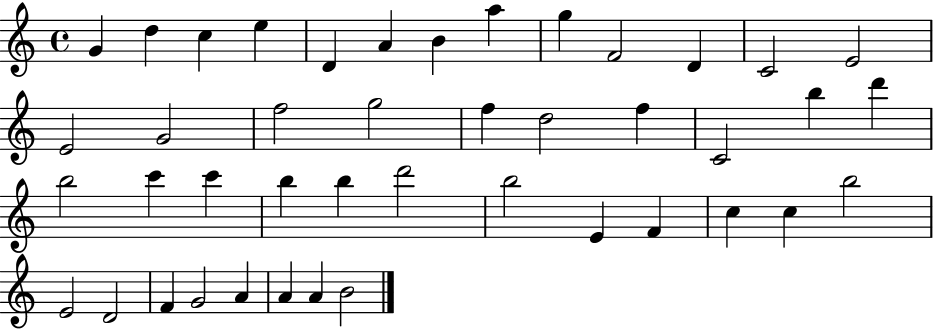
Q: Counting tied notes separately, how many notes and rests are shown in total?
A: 43